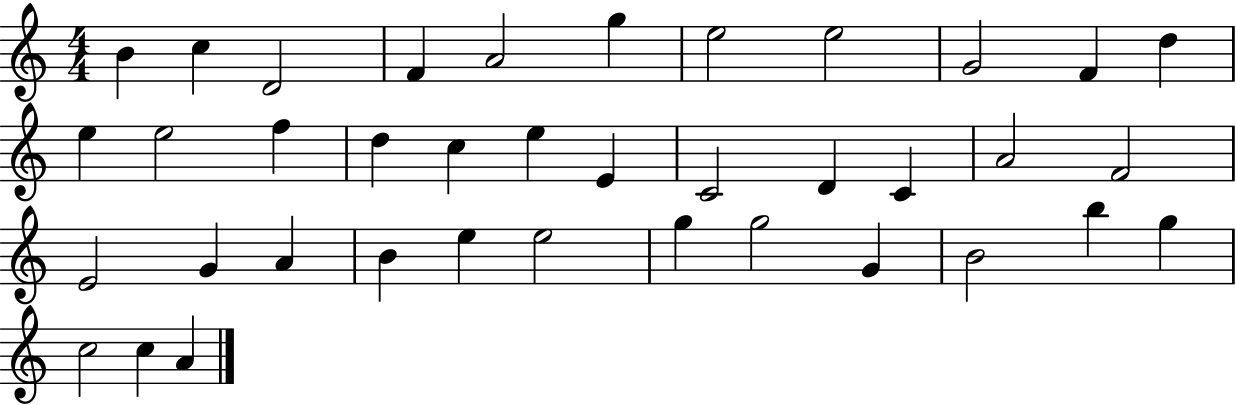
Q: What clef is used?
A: treble